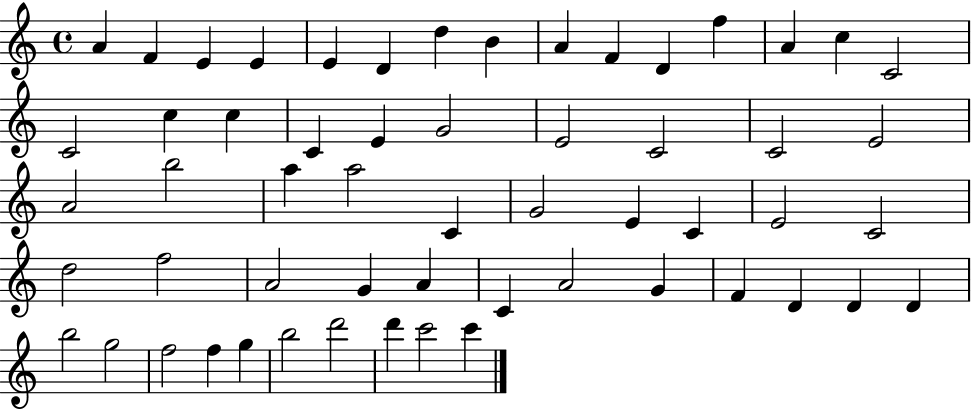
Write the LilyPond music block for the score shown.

{
  \clef treble
  \time 4/4
  \defaultTimeSignature
  \key c \major
  a'4 f'4 e'4 e'4 | e'4 d'4 d''4 b'4 | a'4 f'4 d'4 f''4 | a'4 c''4 c'2 | \break c'2 c''4 c''4 | c'4 e'4 g'2 | e'2 c'2 | c'2 e'2 | \break a'2 b''2 | a''4 a''2 c'4 | g'2 e'4 c'4 | e'2 c'2 | \break d''2 f''2 | a'2 g'4 a'4 | c'4 a'2 g'4 | f'4 d'4 d'4 d'4 | \break b''2 g''2 | f''2 f''4 g''4 | b''2 d'''2 | d'''4 c'''2 c'''4 | \break \bar "|."
}